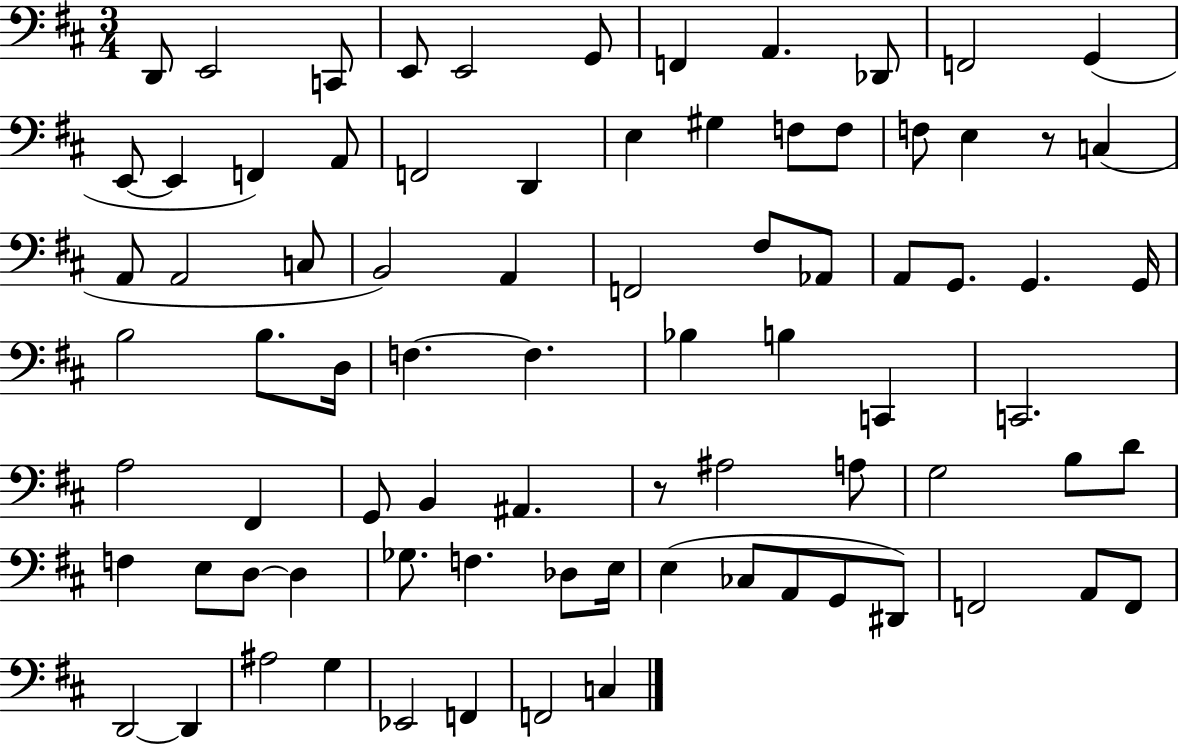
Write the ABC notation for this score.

X:1
T:
M:3/4
L:1/8
K:D clef=bass
D,, E,,4 =C,, | E,, E,,4 G,, | =F,,2 A,,3 _D,, | =F,,4 (G,,2 |
E,,- E,,2 =F,,2) A,, | =F,,4 D,,2 | E,2 ^G,2 =F, =F, | =F, E,2 z (=C,2 |
A,, A,,4 =C, | B,,4) A,,2 | =F,,4 ^F, _A,, | A,, G,,3/2 G,,3 G,,/2 |
B,4 B,3/2 D,/2 | =F,3- =F,3 | _B,2 =B,2 =C,,2 | =C,,6 |
A,4 F,,2 | G,, B,,2 ^A,,3 | z ^A,4 =A, | G,4 B, D |
=F,2 E, D,- D,2 | _G,3/2 =F,3 _D, E,/2 | (E,2 _C, A,, G,, ^D,,) | =F,,4 A,, =F,, |
D,,4- D,,2 | ^A,4 G,2 | _E,,4 =F,,2 | =F,,4 =C,2 |]